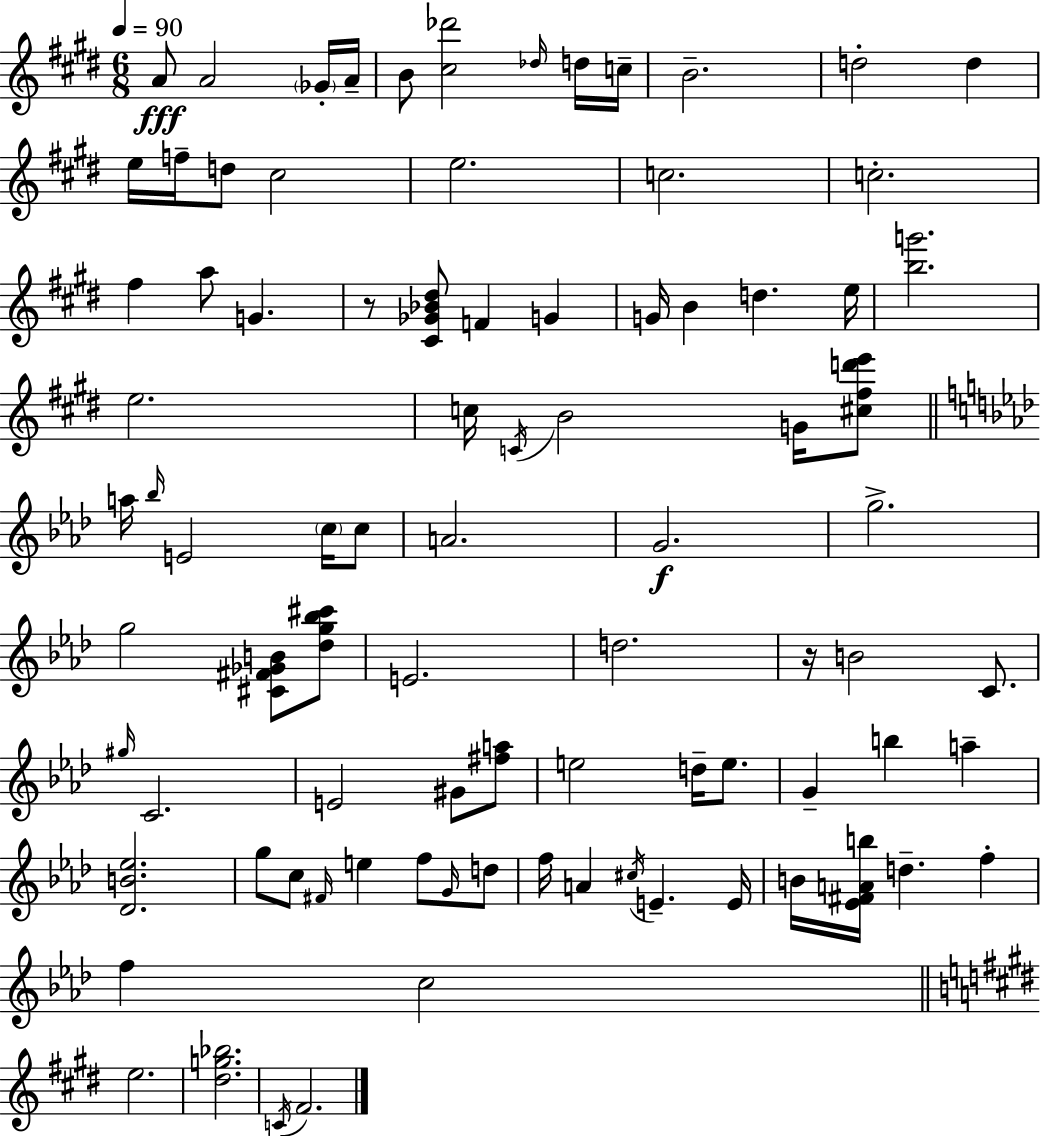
{
  \clef treble
  \numericTimeSignature
  \time 6/8
  \key e \major
  \tempo 4 = 90
  a'8\fff a'2 \parenthesize ges'16-. a'16-- | b'8 <cis'' des'''>2 \grace { des''16 } d''16 c''16-- | b'2.-- | d''2-. d''4 | \break e''16 f''16-- d''8 cis''2 | e''2. | c''2. | c''2.-. | \break fis''4 a''8 g'4. | r8 <cis' ges' bes' dis''>8 f'4 g'4 | g'16 b'4 d''4. e''16 | <b'' g'''>2. | \break e''2. | c''16 \acciaccatura { c'16 } b'2 g'16 <cis'' fis'' d''' e'''>8 | \bar "||" \break \key aes \major a''16 \grace { bes''16 } e'2 \parenthesize c''16 c''8 | a'2. | g'2.\f | g''2.-> | \break g''2 <cis' fis' ges' b'>8 <des'' g'' bes'' cis'''>8 | e'2. | d''2. | r16 b'2 c'8. | \break \grace { gis''16 } c'2. | e'2 gis'8 <fis'' a''>8 | e''2 d''16-- e''8. | g'4-- b''4 a''4-- | \break <des' b' ees''>2. | g''8 c''8 \grace { fis'16 } e''4 f''8 \grace { g'16 } d''8 | f''16 a'4 \acciaccatura { cis''16 } e'4.-- e'16 | b'16 <ees' fis' a' b''>16 d''4.-- f''4-. | \break f''4 c''2 | \bar "||" \break \key e \major e''2. | <dis'' g'' bes''>2. | \acciaccatura { c'16 } fis'2. | \bar "|."
}